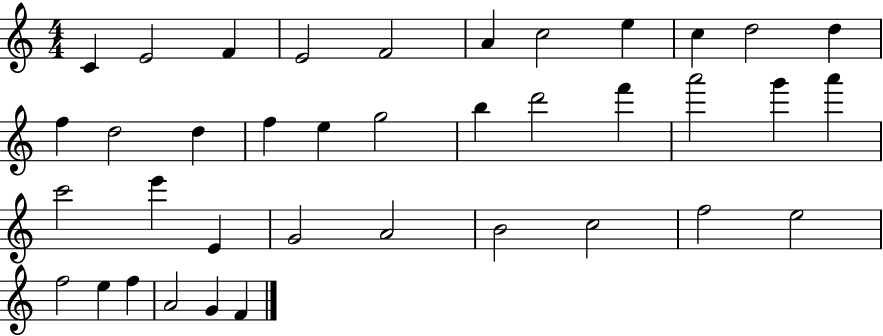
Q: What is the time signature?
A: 4/4